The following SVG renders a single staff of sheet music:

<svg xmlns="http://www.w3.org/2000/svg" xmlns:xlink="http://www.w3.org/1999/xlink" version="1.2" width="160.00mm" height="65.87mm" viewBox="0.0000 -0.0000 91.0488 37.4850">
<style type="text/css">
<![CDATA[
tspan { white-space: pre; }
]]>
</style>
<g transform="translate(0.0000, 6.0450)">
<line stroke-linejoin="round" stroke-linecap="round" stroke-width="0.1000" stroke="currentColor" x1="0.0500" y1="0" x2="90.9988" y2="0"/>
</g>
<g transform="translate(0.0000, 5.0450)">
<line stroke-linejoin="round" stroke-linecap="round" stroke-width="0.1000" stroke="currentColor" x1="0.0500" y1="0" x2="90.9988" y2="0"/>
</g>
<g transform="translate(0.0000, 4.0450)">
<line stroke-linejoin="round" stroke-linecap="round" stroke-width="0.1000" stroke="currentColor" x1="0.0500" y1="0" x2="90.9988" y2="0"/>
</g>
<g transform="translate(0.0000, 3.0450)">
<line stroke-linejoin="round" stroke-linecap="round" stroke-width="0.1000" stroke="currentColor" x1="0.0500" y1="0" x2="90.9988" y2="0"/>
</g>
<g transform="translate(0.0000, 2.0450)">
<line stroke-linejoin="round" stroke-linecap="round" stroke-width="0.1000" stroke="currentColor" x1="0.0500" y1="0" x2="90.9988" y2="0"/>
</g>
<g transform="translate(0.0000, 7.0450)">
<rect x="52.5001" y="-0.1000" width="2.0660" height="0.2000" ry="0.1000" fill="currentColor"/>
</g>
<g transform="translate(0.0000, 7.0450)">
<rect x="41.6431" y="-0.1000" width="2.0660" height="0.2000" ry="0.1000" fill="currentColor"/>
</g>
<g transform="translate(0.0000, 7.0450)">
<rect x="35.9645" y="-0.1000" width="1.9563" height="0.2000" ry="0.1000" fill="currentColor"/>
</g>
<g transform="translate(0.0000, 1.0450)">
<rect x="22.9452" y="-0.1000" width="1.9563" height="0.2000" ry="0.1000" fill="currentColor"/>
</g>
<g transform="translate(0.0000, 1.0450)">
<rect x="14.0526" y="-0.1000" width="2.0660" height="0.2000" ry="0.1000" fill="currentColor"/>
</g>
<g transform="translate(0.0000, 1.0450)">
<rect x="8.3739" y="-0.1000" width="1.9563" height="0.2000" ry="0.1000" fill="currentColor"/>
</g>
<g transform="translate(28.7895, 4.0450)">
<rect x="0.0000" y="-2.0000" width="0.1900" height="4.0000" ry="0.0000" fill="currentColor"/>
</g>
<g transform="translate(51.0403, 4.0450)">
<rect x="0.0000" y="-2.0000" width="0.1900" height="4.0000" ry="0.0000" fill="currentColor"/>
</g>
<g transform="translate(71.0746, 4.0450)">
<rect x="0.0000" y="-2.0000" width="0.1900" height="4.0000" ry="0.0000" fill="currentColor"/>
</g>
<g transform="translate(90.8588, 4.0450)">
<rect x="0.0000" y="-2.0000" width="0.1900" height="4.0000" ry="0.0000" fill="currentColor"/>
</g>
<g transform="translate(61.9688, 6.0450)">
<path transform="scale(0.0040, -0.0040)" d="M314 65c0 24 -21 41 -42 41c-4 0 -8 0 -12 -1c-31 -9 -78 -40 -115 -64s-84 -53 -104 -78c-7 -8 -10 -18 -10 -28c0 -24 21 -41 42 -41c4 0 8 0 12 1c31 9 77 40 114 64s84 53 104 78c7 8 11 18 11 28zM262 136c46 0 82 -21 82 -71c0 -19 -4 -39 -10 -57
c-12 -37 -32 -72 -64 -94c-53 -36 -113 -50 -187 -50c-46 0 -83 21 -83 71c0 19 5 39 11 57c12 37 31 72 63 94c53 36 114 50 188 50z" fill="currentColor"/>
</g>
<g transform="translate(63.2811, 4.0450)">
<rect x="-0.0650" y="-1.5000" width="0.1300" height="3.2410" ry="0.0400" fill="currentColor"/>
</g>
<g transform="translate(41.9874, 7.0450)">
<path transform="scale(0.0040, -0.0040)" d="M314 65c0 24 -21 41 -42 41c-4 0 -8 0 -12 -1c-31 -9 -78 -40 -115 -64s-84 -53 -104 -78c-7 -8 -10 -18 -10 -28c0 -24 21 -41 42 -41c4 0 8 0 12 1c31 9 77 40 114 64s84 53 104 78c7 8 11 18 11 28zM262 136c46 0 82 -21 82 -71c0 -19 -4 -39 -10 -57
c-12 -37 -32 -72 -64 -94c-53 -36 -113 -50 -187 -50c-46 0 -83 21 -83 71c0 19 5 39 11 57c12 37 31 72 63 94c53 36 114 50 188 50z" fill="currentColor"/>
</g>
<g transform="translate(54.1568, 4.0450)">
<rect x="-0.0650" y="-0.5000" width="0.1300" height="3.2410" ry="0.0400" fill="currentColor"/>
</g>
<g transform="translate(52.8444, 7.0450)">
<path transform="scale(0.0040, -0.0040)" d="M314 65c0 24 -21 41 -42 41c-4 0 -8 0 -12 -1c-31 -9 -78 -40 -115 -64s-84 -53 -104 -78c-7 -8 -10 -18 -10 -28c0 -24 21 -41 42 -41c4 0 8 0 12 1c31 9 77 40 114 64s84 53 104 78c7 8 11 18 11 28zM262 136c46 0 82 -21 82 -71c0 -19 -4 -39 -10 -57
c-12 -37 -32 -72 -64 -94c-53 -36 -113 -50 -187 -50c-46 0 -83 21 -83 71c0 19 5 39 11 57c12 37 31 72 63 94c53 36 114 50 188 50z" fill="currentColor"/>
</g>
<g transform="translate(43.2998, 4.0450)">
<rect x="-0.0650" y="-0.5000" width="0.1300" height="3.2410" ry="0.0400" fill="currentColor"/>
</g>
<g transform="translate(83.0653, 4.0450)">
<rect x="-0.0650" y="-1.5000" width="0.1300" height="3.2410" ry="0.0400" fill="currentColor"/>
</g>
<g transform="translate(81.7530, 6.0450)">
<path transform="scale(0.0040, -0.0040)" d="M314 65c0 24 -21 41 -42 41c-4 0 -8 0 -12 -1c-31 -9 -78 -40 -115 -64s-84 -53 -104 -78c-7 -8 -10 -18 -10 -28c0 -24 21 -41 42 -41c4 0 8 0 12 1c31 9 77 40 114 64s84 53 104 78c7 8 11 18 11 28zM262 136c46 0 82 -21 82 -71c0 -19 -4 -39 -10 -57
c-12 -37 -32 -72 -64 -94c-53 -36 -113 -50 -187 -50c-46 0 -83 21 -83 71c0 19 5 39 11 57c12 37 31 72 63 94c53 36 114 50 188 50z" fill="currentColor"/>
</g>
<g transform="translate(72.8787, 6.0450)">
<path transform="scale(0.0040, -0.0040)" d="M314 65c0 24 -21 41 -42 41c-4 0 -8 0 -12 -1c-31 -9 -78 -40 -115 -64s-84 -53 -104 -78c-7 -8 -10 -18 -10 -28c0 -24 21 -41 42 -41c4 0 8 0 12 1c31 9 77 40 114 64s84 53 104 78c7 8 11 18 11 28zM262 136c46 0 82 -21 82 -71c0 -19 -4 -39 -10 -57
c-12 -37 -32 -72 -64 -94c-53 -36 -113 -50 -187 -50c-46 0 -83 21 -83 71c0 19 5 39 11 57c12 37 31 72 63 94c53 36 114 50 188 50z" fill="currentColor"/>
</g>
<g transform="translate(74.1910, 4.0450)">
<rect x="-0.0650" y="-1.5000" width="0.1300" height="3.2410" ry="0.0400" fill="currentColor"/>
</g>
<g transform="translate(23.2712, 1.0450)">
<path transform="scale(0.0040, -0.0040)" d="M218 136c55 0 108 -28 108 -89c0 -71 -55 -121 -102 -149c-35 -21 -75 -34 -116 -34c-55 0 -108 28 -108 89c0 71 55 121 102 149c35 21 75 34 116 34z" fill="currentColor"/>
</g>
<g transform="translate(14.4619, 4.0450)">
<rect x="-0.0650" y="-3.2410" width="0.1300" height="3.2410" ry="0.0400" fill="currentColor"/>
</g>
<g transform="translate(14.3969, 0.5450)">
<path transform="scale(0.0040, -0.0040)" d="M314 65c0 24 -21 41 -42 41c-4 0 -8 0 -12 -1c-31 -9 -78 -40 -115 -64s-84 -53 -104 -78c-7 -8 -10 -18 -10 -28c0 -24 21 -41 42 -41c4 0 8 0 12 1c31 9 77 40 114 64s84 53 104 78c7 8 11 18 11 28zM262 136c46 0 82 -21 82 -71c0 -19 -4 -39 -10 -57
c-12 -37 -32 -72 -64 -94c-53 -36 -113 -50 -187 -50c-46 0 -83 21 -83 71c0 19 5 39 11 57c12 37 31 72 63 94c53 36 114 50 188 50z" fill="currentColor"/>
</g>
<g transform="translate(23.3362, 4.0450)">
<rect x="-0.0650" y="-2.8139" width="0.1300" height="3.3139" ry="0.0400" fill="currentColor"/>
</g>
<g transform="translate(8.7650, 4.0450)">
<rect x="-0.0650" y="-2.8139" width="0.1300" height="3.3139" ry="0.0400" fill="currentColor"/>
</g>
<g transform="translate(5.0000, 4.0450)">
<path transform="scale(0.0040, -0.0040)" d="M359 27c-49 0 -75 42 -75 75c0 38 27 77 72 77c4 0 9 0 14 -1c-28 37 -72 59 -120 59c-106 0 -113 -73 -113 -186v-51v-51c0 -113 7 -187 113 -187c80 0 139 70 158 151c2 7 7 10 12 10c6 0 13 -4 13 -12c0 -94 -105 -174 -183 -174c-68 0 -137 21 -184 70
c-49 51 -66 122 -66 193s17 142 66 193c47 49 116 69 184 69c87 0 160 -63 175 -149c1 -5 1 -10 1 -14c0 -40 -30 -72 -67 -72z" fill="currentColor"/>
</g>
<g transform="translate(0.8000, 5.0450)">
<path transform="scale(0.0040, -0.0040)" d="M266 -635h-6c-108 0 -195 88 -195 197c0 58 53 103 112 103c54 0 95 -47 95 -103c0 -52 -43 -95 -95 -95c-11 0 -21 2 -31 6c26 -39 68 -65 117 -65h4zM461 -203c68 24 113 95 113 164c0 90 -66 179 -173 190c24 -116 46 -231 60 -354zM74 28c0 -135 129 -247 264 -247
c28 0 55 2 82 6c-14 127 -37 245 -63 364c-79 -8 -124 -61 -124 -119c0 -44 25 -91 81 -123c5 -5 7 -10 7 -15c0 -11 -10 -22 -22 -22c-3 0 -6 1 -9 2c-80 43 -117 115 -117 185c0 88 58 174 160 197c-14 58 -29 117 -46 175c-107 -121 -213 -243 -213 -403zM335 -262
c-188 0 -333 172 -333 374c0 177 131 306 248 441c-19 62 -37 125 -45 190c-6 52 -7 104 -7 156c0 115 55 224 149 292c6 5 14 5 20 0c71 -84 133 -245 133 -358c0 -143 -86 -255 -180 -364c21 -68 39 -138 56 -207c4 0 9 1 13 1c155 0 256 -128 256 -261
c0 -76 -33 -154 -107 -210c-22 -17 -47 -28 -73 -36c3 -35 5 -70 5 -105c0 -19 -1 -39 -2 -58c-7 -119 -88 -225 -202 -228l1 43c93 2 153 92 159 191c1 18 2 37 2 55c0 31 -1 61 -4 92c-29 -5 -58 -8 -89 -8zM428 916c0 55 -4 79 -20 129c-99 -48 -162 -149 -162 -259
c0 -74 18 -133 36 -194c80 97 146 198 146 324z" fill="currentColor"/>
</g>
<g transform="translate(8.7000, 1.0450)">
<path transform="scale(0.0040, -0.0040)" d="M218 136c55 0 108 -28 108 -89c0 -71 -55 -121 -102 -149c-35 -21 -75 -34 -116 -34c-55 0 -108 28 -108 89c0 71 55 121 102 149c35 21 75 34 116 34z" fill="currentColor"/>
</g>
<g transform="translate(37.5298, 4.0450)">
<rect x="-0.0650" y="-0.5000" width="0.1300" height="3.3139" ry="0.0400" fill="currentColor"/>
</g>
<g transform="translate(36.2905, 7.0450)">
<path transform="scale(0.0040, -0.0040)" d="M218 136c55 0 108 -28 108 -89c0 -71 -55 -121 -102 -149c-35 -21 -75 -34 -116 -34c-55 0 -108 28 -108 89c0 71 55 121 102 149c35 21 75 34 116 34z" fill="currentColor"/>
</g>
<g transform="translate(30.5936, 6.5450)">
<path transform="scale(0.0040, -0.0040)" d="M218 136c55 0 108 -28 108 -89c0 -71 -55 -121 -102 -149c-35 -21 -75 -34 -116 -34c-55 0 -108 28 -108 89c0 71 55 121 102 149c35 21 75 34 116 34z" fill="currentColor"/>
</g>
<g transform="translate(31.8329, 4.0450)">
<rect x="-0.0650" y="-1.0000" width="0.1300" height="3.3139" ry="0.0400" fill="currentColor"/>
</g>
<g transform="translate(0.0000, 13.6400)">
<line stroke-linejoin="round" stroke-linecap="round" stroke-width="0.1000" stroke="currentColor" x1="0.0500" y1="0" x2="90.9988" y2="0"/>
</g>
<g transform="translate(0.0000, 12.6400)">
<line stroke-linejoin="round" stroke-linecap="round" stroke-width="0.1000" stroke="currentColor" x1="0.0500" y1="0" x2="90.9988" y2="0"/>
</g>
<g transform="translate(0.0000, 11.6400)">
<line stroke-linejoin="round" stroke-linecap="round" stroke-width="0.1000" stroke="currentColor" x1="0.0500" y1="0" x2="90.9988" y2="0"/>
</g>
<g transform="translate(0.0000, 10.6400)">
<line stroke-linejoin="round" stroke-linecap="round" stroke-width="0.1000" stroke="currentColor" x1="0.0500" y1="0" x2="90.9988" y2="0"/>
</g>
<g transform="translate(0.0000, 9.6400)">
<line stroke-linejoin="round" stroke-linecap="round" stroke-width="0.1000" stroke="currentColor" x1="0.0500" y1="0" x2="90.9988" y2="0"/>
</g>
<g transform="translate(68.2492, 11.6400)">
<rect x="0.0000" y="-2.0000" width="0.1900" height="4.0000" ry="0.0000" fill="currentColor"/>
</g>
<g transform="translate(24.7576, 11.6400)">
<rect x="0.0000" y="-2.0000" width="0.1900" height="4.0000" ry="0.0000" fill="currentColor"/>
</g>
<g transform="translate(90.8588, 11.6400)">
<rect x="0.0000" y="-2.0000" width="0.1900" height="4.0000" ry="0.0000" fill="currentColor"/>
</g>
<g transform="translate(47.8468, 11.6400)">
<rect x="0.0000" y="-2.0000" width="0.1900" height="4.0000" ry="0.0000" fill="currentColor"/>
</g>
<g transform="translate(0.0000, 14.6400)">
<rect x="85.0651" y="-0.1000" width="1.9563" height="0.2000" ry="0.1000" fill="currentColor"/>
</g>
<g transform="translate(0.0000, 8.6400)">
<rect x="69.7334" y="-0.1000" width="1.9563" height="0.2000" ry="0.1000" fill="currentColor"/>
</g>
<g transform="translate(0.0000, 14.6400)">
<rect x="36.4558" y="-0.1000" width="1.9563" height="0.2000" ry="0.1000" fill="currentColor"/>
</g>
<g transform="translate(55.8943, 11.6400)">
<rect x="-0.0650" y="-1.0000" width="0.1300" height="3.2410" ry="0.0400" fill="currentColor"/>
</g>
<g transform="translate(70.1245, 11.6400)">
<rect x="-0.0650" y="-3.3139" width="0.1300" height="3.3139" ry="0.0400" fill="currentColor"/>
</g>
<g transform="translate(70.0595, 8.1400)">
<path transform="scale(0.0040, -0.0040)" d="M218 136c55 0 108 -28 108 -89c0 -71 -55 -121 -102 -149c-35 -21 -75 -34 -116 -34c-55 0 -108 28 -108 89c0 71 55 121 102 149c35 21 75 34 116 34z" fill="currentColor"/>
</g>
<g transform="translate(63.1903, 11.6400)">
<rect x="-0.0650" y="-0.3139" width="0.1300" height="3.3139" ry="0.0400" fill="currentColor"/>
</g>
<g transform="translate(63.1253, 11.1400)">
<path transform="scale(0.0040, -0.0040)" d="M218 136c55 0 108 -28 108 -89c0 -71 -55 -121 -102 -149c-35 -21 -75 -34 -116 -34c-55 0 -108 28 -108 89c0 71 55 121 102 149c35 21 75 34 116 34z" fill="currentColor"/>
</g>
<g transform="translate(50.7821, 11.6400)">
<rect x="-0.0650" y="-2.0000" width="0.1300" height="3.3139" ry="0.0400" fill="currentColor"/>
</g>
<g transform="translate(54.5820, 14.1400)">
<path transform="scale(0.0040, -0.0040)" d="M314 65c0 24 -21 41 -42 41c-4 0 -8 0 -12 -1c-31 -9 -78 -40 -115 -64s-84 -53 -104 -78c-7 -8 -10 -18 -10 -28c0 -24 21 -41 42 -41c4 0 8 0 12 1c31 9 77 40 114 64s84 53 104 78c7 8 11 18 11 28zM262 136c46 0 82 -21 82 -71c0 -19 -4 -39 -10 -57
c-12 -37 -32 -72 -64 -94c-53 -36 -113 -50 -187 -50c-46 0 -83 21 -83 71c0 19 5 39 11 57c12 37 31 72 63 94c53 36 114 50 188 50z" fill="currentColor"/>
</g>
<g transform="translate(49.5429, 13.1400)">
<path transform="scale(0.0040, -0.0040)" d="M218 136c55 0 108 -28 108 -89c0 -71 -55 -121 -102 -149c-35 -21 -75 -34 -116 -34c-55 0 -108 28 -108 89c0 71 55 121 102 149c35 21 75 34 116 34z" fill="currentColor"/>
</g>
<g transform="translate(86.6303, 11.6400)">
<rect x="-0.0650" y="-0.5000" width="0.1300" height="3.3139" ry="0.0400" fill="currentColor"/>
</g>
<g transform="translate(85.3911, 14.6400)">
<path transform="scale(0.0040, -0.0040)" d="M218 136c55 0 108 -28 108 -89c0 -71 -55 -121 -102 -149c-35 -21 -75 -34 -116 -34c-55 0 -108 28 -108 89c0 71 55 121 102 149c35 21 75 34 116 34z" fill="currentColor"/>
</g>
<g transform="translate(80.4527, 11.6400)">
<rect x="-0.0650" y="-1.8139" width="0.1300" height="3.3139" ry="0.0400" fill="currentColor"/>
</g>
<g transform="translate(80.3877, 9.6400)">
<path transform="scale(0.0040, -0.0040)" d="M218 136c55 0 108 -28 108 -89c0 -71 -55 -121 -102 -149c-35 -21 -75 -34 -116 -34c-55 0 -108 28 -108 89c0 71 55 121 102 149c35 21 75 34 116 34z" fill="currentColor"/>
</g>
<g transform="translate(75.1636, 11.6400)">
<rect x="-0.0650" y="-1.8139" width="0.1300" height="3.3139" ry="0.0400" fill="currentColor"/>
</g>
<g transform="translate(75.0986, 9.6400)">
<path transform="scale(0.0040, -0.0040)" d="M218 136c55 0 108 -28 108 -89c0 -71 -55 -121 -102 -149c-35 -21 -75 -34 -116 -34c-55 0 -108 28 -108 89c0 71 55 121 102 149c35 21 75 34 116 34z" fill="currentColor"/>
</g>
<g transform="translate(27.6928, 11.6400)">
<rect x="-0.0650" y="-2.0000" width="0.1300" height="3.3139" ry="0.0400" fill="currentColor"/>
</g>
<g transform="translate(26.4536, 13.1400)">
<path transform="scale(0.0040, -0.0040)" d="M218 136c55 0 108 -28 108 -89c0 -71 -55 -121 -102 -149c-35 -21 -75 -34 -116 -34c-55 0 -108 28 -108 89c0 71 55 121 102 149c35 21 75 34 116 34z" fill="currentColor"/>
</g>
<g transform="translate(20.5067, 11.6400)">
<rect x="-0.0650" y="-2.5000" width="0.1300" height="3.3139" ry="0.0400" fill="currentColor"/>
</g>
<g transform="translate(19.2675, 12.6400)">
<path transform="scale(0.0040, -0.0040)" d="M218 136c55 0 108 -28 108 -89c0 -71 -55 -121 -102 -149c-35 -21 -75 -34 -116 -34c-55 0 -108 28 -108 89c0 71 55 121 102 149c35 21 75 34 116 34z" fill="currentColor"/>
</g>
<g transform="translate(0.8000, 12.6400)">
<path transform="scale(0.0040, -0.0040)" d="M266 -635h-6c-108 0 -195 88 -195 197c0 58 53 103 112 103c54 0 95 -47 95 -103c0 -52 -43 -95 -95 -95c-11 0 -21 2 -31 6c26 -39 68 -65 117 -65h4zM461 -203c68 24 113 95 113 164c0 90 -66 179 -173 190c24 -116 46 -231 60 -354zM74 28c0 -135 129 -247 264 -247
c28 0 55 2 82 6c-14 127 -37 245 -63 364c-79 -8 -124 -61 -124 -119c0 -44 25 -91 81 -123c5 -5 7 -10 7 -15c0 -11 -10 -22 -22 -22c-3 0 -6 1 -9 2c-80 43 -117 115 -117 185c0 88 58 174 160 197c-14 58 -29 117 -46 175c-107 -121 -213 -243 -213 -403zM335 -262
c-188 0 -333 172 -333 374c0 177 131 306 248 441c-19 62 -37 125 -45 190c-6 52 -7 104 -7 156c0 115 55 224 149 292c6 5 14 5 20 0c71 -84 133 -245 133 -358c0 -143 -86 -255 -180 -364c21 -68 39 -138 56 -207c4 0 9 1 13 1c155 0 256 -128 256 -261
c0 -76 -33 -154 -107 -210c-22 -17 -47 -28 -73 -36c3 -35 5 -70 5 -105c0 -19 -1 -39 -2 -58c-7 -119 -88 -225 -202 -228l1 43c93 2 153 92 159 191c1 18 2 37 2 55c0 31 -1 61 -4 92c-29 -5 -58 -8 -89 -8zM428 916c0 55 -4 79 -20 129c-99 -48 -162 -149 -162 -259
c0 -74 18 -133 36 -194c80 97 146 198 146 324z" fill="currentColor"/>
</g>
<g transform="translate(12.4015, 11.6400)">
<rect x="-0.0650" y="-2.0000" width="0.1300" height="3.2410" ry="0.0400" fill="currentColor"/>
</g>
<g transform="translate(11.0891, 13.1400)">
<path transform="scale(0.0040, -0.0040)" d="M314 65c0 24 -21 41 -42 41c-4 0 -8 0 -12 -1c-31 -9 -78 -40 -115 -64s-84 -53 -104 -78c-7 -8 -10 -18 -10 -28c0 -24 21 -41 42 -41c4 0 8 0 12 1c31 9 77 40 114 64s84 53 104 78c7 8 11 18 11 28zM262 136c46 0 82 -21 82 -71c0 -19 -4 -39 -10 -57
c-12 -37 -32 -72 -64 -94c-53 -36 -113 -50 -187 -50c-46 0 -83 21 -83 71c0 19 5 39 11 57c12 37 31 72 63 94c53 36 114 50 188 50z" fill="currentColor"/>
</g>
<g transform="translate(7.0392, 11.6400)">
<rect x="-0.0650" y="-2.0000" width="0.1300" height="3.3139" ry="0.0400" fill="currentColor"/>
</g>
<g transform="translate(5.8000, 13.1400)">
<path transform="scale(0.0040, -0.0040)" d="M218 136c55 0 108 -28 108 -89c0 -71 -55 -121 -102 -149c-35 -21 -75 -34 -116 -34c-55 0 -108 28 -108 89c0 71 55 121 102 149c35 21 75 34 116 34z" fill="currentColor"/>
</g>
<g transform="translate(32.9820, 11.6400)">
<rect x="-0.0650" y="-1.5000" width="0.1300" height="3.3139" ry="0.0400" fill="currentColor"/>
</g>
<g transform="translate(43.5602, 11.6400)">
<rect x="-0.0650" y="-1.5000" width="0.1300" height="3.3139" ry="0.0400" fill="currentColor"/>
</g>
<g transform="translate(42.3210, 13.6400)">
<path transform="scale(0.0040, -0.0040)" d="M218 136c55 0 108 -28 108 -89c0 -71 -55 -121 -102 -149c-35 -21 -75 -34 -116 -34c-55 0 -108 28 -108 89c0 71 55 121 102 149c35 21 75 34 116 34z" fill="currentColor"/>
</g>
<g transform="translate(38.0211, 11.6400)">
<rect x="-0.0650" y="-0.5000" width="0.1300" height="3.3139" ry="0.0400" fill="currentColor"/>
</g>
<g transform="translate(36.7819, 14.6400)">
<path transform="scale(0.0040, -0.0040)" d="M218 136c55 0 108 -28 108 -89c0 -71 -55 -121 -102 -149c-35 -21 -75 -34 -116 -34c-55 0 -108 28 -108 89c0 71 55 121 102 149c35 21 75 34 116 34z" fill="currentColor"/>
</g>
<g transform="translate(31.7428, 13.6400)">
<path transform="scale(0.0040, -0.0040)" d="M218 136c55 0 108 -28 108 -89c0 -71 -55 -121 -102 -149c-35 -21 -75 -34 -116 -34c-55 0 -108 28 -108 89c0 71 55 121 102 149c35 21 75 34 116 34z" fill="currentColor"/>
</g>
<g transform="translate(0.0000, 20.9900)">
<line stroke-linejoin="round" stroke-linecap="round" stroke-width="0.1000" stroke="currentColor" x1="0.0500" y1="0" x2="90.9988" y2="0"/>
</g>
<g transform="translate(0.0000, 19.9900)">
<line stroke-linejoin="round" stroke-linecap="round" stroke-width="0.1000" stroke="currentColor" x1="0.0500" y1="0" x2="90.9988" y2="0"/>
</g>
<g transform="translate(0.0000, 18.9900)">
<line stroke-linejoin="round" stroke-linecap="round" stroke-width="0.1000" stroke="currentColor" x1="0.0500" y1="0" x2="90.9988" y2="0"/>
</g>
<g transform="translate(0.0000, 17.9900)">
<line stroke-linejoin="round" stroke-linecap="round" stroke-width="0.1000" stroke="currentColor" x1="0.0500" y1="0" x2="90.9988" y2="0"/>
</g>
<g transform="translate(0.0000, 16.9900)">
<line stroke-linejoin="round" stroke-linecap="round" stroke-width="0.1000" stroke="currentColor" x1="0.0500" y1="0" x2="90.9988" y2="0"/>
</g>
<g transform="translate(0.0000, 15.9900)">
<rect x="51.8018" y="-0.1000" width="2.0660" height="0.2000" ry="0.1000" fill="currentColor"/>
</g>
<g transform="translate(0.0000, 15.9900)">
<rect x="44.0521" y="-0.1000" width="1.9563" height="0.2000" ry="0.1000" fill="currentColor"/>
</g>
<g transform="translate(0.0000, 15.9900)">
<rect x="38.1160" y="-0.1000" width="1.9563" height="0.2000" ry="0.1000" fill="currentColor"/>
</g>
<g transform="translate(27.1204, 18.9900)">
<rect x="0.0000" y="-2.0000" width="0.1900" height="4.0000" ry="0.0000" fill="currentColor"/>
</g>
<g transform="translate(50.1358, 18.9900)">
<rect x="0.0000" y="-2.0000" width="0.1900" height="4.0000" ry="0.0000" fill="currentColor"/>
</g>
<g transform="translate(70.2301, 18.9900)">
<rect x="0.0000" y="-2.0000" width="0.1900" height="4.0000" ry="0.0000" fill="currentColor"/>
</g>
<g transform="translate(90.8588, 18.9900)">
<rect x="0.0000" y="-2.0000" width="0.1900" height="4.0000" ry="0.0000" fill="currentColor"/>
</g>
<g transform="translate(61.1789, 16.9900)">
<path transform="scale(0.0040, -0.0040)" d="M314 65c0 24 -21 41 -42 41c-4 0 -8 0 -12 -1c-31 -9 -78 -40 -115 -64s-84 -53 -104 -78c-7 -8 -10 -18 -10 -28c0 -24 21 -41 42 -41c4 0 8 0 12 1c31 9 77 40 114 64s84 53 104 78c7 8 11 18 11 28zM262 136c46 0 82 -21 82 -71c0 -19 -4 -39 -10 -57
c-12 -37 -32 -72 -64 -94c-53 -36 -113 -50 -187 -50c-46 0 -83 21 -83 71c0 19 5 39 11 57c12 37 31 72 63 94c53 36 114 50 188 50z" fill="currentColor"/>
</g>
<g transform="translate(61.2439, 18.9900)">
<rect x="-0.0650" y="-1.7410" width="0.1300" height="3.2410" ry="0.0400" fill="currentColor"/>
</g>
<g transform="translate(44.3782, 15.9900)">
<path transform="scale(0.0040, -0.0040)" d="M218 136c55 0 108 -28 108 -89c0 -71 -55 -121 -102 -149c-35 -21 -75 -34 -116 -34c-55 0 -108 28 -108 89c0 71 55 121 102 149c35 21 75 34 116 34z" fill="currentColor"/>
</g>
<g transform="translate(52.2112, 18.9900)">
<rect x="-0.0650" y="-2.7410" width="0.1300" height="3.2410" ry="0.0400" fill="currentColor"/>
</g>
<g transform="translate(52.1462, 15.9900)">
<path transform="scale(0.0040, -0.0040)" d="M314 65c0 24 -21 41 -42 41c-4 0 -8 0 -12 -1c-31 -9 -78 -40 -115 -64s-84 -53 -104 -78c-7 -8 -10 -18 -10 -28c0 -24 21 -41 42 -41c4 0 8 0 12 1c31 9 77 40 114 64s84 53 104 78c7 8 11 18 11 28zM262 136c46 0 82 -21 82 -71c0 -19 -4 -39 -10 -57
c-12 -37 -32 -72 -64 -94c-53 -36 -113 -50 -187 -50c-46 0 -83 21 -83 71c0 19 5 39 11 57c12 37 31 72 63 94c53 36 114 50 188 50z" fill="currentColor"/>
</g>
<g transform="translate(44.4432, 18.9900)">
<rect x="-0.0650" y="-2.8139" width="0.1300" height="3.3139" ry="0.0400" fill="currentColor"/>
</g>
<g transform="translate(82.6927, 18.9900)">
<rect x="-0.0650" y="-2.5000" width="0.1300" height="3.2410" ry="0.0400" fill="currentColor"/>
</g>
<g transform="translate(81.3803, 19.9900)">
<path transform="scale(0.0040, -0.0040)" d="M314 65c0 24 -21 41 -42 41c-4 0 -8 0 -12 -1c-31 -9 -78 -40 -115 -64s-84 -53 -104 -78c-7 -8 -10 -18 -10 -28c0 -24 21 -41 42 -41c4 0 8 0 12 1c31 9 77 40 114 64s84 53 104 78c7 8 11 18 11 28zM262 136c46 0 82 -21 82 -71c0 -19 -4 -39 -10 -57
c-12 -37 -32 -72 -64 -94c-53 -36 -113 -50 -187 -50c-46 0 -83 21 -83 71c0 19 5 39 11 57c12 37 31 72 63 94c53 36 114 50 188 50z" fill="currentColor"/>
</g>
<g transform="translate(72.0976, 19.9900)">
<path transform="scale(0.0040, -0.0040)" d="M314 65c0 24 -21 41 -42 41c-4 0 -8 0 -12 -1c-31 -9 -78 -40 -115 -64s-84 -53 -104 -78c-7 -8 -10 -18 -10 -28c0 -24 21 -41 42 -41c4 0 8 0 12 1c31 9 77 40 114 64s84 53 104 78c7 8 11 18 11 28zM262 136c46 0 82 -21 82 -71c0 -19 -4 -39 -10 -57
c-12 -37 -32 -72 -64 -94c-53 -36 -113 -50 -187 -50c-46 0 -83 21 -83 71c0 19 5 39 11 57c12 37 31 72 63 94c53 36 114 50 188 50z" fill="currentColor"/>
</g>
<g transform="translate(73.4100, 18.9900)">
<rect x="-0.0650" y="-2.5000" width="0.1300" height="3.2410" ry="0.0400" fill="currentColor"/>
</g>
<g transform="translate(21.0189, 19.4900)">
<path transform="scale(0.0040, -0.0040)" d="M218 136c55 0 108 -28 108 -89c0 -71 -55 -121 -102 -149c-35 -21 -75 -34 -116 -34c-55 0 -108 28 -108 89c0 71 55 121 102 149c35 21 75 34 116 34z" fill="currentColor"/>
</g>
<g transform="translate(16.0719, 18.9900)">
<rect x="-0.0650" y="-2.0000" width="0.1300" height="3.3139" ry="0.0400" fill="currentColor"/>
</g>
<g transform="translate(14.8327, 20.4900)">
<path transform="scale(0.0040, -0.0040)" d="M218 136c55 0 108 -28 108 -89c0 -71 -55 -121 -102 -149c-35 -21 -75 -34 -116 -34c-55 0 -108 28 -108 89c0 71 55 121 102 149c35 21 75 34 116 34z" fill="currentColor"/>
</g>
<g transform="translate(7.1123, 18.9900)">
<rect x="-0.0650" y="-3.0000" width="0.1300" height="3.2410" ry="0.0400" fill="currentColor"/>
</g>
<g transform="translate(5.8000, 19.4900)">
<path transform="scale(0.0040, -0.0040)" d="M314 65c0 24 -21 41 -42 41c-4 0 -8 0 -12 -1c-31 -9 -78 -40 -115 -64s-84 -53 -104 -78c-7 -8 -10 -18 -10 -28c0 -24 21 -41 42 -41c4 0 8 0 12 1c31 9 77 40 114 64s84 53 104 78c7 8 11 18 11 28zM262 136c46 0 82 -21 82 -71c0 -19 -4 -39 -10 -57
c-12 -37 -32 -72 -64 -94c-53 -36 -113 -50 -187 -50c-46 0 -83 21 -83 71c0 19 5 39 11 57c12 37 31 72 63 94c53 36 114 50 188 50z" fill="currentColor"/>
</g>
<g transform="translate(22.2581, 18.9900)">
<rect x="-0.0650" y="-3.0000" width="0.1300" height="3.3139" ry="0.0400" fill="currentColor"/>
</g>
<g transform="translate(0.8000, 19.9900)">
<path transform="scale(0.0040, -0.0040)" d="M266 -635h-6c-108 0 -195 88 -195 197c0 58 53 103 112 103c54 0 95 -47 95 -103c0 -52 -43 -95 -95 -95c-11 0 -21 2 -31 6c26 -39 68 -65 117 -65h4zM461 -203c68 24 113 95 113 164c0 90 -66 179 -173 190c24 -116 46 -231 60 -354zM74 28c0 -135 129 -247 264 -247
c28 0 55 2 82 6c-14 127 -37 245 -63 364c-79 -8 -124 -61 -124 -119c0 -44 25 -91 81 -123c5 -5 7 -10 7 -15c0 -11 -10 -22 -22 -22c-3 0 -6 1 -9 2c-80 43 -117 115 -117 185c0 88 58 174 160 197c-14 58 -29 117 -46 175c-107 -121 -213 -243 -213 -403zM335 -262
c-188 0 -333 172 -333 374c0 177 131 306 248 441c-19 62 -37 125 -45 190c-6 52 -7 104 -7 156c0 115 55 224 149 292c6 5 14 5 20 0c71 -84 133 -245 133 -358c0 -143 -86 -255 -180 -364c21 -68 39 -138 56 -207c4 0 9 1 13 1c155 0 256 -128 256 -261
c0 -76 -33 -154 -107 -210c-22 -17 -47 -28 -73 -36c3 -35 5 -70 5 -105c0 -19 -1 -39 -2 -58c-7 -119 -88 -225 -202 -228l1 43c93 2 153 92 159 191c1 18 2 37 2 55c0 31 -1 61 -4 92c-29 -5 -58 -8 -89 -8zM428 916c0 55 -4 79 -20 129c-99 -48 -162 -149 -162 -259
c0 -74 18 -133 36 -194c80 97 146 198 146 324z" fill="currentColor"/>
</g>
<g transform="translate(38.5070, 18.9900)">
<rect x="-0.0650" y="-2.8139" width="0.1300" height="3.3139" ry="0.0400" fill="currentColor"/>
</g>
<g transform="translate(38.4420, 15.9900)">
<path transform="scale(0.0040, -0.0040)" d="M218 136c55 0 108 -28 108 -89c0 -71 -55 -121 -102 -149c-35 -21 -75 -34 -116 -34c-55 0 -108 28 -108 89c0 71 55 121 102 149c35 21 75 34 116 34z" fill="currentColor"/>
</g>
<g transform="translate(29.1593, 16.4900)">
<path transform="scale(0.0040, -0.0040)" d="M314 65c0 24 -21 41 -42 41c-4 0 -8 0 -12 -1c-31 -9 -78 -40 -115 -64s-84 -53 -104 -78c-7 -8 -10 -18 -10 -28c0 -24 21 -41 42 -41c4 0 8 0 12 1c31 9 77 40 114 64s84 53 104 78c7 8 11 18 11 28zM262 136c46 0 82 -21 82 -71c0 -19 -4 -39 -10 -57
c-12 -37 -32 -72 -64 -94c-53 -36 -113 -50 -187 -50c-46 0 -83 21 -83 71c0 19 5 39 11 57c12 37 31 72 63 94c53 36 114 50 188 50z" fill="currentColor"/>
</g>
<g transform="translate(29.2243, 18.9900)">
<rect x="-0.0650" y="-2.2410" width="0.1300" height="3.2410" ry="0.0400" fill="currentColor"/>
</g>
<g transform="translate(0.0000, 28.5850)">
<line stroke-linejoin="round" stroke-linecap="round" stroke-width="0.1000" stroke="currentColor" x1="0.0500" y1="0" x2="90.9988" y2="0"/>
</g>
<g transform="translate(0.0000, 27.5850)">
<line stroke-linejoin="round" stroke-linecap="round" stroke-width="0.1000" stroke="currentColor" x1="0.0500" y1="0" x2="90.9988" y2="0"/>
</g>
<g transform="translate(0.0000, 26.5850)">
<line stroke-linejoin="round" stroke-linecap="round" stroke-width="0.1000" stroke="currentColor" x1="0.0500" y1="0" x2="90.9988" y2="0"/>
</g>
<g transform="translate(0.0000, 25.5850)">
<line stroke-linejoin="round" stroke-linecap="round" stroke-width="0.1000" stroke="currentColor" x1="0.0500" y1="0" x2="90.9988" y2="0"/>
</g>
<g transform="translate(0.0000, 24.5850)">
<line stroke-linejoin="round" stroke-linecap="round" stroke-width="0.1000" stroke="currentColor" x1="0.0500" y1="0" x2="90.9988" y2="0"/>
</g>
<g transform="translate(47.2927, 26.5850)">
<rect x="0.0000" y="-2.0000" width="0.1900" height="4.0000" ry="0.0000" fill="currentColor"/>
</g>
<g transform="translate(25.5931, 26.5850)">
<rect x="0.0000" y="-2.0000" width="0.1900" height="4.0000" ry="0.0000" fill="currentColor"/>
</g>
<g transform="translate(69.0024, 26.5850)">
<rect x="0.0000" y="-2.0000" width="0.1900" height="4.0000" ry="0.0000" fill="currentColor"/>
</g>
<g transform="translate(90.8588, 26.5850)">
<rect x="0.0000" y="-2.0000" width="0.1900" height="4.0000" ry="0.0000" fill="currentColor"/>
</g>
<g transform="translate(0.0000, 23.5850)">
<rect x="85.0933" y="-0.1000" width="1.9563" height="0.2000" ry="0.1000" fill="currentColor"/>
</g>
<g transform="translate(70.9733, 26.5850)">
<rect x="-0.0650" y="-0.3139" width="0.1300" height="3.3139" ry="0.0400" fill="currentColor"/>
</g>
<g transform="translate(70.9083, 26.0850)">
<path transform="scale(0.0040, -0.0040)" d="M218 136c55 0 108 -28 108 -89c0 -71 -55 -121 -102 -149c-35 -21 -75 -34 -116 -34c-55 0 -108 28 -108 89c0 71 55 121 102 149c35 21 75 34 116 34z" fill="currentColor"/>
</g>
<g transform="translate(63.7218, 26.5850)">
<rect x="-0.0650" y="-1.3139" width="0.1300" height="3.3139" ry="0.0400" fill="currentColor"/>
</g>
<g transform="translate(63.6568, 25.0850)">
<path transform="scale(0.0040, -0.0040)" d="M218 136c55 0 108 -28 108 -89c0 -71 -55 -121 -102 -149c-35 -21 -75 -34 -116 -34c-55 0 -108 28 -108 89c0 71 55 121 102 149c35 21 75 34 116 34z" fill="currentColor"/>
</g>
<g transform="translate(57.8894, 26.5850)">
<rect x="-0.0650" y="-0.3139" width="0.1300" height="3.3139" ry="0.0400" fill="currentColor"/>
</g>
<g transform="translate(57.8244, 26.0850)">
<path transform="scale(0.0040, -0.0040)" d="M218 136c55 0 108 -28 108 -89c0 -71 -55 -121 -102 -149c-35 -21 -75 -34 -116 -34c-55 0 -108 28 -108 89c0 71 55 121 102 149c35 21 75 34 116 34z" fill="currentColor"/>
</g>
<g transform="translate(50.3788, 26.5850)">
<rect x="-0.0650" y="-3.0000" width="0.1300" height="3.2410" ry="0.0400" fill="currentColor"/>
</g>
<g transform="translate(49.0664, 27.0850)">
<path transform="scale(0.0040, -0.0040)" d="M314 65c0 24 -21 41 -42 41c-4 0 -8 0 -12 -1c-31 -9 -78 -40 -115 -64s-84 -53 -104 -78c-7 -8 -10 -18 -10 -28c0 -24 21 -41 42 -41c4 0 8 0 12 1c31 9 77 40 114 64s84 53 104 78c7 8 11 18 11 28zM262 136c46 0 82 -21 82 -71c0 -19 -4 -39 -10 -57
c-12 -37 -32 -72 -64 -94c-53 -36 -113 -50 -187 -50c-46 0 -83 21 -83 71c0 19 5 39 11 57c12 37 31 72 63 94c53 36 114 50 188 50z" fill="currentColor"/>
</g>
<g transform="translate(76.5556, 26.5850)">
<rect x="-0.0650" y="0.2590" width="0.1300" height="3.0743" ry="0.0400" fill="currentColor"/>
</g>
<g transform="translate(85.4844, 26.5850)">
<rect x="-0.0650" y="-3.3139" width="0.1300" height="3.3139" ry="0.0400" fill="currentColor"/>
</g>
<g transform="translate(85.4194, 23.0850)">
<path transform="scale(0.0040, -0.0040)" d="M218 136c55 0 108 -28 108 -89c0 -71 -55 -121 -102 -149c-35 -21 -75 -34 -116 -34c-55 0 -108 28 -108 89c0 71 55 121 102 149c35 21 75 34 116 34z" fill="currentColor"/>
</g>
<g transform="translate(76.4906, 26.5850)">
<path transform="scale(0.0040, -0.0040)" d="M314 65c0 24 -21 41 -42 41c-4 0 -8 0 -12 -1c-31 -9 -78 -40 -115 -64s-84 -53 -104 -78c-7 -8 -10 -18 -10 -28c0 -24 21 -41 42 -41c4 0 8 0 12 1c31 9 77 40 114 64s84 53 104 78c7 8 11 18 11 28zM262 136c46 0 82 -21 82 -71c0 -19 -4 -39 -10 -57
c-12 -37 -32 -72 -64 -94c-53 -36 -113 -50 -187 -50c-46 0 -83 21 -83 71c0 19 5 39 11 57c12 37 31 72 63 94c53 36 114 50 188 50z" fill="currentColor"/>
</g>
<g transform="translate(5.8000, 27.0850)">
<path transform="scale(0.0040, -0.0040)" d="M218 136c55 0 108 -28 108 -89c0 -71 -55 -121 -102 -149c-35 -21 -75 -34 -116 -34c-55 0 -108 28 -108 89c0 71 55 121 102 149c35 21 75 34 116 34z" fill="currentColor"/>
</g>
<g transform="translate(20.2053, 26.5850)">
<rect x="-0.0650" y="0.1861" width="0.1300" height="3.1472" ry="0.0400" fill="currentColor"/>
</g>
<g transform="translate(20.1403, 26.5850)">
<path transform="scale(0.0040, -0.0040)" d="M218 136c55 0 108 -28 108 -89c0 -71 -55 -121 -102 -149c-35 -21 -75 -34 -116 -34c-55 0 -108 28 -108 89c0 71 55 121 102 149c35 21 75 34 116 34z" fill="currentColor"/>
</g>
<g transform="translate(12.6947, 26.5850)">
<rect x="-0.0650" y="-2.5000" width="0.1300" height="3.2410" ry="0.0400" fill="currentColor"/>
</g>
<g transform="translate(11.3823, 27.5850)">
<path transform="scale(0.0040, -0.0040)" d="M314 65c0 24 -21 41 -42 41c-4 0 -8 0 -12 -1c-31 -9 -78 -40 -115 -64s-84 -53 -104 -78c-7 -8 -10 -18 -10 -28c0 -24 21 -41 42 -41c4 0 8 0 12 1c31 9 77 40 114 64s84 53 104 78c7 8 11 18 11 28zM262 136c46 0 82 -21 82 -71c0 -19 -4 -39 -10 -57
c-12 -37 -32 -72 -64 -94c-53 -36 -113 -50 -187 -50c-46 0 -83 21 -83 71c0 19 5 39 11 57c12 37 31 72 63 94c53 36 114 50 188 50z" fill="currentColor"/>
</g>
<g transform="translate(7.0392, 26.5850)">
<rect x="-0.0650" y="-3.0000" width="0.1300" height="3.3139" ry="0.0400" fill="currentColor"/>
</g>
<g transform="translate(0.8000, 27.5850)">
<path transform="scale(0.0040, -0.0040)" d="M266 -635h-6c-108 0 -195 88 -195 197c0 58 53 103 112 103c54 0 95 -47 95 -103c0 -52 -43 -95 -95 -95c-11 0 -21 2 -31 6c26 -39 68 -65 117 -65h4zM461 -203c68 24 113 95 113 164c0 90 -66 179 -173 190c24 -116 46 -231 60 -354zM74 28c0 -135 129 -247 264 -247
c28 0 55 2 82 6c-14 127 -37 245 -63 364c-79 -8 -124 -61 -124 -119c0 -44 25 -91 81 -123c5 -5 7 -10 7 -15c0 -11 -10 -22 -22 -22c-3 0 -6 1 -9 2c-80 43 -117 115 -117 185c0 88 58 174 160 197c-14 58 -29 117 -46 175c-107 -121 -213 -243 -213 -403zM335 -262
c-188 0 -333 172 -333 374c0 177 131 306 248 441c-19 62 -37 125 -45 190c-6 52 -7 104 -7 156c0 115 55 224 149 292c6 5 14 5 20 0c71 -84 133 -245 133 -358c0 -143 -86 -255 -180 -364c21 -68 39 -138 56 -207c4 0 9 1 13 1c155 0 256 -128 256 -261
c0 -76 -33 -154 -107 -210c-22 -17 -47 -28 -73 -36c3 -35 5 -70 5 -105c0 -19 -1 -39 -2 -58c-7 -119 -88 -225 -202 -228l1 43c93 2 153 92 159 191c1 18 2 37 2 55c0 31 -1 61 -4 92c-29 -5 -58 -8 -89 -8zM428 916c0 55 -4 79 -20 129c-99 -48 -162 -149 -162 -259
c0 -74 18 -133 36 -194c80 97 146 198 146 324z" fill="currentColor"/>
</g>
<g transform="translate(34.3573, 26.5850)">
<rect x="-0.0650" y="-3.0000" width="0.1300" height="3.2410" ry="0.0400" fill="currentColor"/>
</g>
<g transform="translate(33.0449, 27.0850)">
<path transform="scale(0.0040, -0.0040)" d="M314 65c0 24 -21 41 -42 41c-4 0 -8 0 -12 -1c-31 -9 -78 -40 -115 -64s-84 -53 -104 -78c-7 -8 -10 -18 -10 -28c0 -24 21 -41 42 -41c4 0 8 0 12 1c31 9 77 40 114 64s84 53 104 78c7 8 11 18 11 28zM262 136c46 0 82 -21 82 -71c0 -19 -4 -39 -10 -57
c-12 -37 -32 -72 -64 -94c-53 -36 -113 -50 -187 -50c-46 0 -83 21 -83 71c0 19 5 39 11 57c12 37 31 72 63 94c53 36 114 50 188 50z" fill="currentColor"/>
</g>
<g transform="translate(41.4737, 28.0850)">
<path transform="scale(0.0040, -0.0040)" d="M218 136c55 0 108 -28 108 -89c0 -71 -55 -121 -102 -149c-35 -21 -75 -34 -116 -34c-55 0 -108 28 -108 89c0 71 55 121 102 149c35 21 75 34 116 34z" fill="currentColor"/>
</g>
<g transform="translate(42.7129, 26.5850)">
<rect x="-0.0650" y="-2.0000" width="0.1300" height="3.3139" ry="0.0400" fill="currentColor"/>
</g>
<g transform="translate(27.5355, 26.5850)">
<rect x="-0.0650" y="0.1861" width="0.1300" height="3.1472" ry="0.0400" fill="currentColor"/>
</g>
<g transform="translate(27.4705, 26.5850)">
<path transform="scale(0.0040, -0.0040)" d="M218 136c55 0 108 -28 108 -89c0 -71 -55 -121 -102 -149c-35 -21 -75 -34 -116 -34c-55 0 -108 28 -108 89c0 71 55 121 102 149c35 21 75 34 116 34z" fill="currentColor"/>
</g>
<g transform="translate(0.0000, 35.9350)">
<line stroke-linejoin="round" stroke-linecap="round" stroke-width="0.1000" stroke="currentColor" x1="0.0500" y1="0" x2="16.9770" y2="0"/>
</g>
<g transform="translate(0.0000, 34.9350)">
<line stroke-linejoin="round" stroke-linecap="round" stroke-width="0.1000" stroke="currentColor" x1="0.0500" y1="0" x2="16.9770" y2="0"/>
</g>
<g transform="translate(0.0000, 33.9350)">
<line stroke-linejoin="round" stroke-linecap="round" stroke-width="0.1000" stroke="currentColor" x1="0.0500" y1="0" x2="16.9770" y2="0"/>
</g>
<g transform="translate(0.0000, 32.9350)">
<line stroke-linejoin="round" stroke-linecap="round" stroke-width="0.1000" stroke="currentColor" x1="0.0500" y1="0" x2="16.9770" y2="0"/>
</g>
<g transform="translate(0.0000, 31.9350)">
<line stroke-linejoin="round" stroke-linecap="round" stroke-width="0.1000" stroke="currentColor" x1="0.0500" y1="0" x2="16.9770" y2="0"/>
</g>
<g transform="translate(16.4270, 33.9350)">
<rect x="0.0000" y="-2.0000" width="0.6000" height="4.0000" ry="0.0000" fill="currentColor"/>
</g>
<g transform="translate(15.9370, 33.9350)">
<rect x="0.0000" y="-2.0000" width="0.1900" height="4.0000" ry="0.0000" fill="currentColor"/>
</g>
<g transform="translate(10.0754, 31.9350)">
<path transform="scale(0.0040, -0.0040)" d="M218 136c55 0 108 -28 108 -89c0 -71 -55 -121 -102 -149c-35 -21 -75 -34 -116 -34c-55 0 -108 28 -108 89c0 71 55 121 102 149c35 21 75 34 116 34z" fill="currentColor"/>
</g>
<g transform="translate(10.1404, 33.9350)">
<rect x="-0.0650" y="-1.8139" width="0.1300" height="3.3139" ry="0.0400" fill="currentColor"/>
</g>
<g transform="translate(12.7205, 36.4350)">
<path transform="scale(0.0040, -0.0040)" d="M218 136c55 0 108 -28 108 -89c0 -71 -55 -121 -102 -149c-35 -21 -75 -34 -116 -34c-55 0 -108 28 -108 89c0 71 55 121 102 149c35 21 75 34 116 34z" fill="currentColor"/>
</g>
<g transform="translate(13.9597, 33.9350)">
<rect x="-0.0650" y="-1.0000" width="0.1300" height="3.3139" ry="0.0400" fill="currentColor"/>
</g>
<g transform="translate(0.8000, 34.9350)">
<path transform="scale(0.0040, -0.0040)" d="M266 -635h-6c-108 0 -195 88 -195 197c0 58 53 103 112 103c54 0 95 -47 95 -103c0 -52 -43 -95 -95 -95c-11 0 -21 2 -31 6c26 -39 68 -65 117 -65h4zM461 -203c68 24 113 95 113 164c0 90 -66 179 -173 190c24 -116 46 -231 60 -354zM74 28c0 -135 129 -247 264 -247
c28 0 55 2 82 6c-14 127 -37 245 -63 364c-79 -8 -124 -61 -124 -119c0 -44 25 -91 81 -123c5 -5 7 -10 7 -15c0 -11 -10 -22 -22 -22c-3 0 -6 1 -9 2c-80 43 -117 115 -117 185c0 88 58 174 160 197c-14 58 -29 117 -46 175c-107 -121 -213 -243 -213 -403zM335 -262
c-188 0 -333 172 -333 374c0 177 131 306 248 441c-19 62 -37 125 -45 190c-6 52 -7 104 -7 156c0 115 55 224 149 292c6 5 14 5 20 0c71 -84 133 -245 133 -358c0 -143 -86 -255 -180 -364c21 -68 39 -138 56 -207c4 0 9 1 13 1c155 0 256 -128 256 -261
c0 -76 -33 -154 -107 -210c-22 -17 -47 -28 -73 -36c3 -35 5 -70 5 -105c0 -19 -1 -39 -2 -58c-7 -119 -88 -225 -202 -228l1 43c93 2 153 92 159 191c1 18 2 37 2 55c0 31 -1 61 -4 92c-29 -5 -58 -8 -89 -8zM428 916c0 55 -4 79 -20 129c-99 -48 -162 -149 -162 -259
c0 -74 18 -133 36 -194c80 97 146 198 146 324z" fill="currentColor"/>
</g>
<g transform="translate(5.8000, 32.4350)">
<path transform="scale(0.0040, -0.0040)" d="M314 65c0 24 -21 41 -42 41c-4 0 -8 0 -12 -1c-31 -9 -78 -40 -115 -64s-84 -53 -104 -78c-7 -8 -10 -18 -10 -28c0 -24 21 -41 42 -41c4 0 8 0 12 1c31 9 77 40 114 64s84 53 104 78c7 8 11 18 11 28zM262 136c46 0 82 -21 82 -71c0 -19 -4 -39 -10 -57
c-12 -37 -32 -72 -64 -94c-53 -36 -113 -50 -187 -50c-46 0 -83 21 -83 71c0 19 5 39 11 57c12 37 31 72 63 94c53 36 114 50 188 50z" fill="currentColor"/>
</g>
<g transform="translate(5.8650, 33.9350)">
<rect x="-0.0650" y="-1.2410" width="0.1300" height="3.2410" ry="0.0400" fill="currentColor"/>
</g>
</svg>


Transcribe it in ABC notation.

X:1
T:
M:C
L:1/8
K:C
a2 b4 a2 | D2 C2 C4 | C4 E4 | E4 E4 |
F2 F4 G2 | F2 E2 C2 E2 | F2 D4 c2 | b2 f2 f2 C2 |
A4 F2 A2 | g4 a2 a2 | a4 f4 | G4 G4 |
A2 G4 B2 | B2 A4 F2 | A4 c2 e2 | c2 B4 b2 |
e4 f2 D2 |]